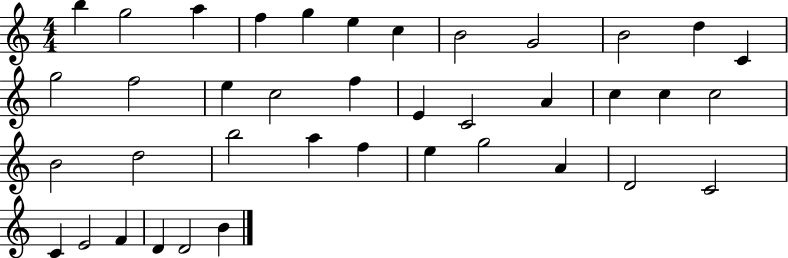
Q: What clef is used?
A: treble